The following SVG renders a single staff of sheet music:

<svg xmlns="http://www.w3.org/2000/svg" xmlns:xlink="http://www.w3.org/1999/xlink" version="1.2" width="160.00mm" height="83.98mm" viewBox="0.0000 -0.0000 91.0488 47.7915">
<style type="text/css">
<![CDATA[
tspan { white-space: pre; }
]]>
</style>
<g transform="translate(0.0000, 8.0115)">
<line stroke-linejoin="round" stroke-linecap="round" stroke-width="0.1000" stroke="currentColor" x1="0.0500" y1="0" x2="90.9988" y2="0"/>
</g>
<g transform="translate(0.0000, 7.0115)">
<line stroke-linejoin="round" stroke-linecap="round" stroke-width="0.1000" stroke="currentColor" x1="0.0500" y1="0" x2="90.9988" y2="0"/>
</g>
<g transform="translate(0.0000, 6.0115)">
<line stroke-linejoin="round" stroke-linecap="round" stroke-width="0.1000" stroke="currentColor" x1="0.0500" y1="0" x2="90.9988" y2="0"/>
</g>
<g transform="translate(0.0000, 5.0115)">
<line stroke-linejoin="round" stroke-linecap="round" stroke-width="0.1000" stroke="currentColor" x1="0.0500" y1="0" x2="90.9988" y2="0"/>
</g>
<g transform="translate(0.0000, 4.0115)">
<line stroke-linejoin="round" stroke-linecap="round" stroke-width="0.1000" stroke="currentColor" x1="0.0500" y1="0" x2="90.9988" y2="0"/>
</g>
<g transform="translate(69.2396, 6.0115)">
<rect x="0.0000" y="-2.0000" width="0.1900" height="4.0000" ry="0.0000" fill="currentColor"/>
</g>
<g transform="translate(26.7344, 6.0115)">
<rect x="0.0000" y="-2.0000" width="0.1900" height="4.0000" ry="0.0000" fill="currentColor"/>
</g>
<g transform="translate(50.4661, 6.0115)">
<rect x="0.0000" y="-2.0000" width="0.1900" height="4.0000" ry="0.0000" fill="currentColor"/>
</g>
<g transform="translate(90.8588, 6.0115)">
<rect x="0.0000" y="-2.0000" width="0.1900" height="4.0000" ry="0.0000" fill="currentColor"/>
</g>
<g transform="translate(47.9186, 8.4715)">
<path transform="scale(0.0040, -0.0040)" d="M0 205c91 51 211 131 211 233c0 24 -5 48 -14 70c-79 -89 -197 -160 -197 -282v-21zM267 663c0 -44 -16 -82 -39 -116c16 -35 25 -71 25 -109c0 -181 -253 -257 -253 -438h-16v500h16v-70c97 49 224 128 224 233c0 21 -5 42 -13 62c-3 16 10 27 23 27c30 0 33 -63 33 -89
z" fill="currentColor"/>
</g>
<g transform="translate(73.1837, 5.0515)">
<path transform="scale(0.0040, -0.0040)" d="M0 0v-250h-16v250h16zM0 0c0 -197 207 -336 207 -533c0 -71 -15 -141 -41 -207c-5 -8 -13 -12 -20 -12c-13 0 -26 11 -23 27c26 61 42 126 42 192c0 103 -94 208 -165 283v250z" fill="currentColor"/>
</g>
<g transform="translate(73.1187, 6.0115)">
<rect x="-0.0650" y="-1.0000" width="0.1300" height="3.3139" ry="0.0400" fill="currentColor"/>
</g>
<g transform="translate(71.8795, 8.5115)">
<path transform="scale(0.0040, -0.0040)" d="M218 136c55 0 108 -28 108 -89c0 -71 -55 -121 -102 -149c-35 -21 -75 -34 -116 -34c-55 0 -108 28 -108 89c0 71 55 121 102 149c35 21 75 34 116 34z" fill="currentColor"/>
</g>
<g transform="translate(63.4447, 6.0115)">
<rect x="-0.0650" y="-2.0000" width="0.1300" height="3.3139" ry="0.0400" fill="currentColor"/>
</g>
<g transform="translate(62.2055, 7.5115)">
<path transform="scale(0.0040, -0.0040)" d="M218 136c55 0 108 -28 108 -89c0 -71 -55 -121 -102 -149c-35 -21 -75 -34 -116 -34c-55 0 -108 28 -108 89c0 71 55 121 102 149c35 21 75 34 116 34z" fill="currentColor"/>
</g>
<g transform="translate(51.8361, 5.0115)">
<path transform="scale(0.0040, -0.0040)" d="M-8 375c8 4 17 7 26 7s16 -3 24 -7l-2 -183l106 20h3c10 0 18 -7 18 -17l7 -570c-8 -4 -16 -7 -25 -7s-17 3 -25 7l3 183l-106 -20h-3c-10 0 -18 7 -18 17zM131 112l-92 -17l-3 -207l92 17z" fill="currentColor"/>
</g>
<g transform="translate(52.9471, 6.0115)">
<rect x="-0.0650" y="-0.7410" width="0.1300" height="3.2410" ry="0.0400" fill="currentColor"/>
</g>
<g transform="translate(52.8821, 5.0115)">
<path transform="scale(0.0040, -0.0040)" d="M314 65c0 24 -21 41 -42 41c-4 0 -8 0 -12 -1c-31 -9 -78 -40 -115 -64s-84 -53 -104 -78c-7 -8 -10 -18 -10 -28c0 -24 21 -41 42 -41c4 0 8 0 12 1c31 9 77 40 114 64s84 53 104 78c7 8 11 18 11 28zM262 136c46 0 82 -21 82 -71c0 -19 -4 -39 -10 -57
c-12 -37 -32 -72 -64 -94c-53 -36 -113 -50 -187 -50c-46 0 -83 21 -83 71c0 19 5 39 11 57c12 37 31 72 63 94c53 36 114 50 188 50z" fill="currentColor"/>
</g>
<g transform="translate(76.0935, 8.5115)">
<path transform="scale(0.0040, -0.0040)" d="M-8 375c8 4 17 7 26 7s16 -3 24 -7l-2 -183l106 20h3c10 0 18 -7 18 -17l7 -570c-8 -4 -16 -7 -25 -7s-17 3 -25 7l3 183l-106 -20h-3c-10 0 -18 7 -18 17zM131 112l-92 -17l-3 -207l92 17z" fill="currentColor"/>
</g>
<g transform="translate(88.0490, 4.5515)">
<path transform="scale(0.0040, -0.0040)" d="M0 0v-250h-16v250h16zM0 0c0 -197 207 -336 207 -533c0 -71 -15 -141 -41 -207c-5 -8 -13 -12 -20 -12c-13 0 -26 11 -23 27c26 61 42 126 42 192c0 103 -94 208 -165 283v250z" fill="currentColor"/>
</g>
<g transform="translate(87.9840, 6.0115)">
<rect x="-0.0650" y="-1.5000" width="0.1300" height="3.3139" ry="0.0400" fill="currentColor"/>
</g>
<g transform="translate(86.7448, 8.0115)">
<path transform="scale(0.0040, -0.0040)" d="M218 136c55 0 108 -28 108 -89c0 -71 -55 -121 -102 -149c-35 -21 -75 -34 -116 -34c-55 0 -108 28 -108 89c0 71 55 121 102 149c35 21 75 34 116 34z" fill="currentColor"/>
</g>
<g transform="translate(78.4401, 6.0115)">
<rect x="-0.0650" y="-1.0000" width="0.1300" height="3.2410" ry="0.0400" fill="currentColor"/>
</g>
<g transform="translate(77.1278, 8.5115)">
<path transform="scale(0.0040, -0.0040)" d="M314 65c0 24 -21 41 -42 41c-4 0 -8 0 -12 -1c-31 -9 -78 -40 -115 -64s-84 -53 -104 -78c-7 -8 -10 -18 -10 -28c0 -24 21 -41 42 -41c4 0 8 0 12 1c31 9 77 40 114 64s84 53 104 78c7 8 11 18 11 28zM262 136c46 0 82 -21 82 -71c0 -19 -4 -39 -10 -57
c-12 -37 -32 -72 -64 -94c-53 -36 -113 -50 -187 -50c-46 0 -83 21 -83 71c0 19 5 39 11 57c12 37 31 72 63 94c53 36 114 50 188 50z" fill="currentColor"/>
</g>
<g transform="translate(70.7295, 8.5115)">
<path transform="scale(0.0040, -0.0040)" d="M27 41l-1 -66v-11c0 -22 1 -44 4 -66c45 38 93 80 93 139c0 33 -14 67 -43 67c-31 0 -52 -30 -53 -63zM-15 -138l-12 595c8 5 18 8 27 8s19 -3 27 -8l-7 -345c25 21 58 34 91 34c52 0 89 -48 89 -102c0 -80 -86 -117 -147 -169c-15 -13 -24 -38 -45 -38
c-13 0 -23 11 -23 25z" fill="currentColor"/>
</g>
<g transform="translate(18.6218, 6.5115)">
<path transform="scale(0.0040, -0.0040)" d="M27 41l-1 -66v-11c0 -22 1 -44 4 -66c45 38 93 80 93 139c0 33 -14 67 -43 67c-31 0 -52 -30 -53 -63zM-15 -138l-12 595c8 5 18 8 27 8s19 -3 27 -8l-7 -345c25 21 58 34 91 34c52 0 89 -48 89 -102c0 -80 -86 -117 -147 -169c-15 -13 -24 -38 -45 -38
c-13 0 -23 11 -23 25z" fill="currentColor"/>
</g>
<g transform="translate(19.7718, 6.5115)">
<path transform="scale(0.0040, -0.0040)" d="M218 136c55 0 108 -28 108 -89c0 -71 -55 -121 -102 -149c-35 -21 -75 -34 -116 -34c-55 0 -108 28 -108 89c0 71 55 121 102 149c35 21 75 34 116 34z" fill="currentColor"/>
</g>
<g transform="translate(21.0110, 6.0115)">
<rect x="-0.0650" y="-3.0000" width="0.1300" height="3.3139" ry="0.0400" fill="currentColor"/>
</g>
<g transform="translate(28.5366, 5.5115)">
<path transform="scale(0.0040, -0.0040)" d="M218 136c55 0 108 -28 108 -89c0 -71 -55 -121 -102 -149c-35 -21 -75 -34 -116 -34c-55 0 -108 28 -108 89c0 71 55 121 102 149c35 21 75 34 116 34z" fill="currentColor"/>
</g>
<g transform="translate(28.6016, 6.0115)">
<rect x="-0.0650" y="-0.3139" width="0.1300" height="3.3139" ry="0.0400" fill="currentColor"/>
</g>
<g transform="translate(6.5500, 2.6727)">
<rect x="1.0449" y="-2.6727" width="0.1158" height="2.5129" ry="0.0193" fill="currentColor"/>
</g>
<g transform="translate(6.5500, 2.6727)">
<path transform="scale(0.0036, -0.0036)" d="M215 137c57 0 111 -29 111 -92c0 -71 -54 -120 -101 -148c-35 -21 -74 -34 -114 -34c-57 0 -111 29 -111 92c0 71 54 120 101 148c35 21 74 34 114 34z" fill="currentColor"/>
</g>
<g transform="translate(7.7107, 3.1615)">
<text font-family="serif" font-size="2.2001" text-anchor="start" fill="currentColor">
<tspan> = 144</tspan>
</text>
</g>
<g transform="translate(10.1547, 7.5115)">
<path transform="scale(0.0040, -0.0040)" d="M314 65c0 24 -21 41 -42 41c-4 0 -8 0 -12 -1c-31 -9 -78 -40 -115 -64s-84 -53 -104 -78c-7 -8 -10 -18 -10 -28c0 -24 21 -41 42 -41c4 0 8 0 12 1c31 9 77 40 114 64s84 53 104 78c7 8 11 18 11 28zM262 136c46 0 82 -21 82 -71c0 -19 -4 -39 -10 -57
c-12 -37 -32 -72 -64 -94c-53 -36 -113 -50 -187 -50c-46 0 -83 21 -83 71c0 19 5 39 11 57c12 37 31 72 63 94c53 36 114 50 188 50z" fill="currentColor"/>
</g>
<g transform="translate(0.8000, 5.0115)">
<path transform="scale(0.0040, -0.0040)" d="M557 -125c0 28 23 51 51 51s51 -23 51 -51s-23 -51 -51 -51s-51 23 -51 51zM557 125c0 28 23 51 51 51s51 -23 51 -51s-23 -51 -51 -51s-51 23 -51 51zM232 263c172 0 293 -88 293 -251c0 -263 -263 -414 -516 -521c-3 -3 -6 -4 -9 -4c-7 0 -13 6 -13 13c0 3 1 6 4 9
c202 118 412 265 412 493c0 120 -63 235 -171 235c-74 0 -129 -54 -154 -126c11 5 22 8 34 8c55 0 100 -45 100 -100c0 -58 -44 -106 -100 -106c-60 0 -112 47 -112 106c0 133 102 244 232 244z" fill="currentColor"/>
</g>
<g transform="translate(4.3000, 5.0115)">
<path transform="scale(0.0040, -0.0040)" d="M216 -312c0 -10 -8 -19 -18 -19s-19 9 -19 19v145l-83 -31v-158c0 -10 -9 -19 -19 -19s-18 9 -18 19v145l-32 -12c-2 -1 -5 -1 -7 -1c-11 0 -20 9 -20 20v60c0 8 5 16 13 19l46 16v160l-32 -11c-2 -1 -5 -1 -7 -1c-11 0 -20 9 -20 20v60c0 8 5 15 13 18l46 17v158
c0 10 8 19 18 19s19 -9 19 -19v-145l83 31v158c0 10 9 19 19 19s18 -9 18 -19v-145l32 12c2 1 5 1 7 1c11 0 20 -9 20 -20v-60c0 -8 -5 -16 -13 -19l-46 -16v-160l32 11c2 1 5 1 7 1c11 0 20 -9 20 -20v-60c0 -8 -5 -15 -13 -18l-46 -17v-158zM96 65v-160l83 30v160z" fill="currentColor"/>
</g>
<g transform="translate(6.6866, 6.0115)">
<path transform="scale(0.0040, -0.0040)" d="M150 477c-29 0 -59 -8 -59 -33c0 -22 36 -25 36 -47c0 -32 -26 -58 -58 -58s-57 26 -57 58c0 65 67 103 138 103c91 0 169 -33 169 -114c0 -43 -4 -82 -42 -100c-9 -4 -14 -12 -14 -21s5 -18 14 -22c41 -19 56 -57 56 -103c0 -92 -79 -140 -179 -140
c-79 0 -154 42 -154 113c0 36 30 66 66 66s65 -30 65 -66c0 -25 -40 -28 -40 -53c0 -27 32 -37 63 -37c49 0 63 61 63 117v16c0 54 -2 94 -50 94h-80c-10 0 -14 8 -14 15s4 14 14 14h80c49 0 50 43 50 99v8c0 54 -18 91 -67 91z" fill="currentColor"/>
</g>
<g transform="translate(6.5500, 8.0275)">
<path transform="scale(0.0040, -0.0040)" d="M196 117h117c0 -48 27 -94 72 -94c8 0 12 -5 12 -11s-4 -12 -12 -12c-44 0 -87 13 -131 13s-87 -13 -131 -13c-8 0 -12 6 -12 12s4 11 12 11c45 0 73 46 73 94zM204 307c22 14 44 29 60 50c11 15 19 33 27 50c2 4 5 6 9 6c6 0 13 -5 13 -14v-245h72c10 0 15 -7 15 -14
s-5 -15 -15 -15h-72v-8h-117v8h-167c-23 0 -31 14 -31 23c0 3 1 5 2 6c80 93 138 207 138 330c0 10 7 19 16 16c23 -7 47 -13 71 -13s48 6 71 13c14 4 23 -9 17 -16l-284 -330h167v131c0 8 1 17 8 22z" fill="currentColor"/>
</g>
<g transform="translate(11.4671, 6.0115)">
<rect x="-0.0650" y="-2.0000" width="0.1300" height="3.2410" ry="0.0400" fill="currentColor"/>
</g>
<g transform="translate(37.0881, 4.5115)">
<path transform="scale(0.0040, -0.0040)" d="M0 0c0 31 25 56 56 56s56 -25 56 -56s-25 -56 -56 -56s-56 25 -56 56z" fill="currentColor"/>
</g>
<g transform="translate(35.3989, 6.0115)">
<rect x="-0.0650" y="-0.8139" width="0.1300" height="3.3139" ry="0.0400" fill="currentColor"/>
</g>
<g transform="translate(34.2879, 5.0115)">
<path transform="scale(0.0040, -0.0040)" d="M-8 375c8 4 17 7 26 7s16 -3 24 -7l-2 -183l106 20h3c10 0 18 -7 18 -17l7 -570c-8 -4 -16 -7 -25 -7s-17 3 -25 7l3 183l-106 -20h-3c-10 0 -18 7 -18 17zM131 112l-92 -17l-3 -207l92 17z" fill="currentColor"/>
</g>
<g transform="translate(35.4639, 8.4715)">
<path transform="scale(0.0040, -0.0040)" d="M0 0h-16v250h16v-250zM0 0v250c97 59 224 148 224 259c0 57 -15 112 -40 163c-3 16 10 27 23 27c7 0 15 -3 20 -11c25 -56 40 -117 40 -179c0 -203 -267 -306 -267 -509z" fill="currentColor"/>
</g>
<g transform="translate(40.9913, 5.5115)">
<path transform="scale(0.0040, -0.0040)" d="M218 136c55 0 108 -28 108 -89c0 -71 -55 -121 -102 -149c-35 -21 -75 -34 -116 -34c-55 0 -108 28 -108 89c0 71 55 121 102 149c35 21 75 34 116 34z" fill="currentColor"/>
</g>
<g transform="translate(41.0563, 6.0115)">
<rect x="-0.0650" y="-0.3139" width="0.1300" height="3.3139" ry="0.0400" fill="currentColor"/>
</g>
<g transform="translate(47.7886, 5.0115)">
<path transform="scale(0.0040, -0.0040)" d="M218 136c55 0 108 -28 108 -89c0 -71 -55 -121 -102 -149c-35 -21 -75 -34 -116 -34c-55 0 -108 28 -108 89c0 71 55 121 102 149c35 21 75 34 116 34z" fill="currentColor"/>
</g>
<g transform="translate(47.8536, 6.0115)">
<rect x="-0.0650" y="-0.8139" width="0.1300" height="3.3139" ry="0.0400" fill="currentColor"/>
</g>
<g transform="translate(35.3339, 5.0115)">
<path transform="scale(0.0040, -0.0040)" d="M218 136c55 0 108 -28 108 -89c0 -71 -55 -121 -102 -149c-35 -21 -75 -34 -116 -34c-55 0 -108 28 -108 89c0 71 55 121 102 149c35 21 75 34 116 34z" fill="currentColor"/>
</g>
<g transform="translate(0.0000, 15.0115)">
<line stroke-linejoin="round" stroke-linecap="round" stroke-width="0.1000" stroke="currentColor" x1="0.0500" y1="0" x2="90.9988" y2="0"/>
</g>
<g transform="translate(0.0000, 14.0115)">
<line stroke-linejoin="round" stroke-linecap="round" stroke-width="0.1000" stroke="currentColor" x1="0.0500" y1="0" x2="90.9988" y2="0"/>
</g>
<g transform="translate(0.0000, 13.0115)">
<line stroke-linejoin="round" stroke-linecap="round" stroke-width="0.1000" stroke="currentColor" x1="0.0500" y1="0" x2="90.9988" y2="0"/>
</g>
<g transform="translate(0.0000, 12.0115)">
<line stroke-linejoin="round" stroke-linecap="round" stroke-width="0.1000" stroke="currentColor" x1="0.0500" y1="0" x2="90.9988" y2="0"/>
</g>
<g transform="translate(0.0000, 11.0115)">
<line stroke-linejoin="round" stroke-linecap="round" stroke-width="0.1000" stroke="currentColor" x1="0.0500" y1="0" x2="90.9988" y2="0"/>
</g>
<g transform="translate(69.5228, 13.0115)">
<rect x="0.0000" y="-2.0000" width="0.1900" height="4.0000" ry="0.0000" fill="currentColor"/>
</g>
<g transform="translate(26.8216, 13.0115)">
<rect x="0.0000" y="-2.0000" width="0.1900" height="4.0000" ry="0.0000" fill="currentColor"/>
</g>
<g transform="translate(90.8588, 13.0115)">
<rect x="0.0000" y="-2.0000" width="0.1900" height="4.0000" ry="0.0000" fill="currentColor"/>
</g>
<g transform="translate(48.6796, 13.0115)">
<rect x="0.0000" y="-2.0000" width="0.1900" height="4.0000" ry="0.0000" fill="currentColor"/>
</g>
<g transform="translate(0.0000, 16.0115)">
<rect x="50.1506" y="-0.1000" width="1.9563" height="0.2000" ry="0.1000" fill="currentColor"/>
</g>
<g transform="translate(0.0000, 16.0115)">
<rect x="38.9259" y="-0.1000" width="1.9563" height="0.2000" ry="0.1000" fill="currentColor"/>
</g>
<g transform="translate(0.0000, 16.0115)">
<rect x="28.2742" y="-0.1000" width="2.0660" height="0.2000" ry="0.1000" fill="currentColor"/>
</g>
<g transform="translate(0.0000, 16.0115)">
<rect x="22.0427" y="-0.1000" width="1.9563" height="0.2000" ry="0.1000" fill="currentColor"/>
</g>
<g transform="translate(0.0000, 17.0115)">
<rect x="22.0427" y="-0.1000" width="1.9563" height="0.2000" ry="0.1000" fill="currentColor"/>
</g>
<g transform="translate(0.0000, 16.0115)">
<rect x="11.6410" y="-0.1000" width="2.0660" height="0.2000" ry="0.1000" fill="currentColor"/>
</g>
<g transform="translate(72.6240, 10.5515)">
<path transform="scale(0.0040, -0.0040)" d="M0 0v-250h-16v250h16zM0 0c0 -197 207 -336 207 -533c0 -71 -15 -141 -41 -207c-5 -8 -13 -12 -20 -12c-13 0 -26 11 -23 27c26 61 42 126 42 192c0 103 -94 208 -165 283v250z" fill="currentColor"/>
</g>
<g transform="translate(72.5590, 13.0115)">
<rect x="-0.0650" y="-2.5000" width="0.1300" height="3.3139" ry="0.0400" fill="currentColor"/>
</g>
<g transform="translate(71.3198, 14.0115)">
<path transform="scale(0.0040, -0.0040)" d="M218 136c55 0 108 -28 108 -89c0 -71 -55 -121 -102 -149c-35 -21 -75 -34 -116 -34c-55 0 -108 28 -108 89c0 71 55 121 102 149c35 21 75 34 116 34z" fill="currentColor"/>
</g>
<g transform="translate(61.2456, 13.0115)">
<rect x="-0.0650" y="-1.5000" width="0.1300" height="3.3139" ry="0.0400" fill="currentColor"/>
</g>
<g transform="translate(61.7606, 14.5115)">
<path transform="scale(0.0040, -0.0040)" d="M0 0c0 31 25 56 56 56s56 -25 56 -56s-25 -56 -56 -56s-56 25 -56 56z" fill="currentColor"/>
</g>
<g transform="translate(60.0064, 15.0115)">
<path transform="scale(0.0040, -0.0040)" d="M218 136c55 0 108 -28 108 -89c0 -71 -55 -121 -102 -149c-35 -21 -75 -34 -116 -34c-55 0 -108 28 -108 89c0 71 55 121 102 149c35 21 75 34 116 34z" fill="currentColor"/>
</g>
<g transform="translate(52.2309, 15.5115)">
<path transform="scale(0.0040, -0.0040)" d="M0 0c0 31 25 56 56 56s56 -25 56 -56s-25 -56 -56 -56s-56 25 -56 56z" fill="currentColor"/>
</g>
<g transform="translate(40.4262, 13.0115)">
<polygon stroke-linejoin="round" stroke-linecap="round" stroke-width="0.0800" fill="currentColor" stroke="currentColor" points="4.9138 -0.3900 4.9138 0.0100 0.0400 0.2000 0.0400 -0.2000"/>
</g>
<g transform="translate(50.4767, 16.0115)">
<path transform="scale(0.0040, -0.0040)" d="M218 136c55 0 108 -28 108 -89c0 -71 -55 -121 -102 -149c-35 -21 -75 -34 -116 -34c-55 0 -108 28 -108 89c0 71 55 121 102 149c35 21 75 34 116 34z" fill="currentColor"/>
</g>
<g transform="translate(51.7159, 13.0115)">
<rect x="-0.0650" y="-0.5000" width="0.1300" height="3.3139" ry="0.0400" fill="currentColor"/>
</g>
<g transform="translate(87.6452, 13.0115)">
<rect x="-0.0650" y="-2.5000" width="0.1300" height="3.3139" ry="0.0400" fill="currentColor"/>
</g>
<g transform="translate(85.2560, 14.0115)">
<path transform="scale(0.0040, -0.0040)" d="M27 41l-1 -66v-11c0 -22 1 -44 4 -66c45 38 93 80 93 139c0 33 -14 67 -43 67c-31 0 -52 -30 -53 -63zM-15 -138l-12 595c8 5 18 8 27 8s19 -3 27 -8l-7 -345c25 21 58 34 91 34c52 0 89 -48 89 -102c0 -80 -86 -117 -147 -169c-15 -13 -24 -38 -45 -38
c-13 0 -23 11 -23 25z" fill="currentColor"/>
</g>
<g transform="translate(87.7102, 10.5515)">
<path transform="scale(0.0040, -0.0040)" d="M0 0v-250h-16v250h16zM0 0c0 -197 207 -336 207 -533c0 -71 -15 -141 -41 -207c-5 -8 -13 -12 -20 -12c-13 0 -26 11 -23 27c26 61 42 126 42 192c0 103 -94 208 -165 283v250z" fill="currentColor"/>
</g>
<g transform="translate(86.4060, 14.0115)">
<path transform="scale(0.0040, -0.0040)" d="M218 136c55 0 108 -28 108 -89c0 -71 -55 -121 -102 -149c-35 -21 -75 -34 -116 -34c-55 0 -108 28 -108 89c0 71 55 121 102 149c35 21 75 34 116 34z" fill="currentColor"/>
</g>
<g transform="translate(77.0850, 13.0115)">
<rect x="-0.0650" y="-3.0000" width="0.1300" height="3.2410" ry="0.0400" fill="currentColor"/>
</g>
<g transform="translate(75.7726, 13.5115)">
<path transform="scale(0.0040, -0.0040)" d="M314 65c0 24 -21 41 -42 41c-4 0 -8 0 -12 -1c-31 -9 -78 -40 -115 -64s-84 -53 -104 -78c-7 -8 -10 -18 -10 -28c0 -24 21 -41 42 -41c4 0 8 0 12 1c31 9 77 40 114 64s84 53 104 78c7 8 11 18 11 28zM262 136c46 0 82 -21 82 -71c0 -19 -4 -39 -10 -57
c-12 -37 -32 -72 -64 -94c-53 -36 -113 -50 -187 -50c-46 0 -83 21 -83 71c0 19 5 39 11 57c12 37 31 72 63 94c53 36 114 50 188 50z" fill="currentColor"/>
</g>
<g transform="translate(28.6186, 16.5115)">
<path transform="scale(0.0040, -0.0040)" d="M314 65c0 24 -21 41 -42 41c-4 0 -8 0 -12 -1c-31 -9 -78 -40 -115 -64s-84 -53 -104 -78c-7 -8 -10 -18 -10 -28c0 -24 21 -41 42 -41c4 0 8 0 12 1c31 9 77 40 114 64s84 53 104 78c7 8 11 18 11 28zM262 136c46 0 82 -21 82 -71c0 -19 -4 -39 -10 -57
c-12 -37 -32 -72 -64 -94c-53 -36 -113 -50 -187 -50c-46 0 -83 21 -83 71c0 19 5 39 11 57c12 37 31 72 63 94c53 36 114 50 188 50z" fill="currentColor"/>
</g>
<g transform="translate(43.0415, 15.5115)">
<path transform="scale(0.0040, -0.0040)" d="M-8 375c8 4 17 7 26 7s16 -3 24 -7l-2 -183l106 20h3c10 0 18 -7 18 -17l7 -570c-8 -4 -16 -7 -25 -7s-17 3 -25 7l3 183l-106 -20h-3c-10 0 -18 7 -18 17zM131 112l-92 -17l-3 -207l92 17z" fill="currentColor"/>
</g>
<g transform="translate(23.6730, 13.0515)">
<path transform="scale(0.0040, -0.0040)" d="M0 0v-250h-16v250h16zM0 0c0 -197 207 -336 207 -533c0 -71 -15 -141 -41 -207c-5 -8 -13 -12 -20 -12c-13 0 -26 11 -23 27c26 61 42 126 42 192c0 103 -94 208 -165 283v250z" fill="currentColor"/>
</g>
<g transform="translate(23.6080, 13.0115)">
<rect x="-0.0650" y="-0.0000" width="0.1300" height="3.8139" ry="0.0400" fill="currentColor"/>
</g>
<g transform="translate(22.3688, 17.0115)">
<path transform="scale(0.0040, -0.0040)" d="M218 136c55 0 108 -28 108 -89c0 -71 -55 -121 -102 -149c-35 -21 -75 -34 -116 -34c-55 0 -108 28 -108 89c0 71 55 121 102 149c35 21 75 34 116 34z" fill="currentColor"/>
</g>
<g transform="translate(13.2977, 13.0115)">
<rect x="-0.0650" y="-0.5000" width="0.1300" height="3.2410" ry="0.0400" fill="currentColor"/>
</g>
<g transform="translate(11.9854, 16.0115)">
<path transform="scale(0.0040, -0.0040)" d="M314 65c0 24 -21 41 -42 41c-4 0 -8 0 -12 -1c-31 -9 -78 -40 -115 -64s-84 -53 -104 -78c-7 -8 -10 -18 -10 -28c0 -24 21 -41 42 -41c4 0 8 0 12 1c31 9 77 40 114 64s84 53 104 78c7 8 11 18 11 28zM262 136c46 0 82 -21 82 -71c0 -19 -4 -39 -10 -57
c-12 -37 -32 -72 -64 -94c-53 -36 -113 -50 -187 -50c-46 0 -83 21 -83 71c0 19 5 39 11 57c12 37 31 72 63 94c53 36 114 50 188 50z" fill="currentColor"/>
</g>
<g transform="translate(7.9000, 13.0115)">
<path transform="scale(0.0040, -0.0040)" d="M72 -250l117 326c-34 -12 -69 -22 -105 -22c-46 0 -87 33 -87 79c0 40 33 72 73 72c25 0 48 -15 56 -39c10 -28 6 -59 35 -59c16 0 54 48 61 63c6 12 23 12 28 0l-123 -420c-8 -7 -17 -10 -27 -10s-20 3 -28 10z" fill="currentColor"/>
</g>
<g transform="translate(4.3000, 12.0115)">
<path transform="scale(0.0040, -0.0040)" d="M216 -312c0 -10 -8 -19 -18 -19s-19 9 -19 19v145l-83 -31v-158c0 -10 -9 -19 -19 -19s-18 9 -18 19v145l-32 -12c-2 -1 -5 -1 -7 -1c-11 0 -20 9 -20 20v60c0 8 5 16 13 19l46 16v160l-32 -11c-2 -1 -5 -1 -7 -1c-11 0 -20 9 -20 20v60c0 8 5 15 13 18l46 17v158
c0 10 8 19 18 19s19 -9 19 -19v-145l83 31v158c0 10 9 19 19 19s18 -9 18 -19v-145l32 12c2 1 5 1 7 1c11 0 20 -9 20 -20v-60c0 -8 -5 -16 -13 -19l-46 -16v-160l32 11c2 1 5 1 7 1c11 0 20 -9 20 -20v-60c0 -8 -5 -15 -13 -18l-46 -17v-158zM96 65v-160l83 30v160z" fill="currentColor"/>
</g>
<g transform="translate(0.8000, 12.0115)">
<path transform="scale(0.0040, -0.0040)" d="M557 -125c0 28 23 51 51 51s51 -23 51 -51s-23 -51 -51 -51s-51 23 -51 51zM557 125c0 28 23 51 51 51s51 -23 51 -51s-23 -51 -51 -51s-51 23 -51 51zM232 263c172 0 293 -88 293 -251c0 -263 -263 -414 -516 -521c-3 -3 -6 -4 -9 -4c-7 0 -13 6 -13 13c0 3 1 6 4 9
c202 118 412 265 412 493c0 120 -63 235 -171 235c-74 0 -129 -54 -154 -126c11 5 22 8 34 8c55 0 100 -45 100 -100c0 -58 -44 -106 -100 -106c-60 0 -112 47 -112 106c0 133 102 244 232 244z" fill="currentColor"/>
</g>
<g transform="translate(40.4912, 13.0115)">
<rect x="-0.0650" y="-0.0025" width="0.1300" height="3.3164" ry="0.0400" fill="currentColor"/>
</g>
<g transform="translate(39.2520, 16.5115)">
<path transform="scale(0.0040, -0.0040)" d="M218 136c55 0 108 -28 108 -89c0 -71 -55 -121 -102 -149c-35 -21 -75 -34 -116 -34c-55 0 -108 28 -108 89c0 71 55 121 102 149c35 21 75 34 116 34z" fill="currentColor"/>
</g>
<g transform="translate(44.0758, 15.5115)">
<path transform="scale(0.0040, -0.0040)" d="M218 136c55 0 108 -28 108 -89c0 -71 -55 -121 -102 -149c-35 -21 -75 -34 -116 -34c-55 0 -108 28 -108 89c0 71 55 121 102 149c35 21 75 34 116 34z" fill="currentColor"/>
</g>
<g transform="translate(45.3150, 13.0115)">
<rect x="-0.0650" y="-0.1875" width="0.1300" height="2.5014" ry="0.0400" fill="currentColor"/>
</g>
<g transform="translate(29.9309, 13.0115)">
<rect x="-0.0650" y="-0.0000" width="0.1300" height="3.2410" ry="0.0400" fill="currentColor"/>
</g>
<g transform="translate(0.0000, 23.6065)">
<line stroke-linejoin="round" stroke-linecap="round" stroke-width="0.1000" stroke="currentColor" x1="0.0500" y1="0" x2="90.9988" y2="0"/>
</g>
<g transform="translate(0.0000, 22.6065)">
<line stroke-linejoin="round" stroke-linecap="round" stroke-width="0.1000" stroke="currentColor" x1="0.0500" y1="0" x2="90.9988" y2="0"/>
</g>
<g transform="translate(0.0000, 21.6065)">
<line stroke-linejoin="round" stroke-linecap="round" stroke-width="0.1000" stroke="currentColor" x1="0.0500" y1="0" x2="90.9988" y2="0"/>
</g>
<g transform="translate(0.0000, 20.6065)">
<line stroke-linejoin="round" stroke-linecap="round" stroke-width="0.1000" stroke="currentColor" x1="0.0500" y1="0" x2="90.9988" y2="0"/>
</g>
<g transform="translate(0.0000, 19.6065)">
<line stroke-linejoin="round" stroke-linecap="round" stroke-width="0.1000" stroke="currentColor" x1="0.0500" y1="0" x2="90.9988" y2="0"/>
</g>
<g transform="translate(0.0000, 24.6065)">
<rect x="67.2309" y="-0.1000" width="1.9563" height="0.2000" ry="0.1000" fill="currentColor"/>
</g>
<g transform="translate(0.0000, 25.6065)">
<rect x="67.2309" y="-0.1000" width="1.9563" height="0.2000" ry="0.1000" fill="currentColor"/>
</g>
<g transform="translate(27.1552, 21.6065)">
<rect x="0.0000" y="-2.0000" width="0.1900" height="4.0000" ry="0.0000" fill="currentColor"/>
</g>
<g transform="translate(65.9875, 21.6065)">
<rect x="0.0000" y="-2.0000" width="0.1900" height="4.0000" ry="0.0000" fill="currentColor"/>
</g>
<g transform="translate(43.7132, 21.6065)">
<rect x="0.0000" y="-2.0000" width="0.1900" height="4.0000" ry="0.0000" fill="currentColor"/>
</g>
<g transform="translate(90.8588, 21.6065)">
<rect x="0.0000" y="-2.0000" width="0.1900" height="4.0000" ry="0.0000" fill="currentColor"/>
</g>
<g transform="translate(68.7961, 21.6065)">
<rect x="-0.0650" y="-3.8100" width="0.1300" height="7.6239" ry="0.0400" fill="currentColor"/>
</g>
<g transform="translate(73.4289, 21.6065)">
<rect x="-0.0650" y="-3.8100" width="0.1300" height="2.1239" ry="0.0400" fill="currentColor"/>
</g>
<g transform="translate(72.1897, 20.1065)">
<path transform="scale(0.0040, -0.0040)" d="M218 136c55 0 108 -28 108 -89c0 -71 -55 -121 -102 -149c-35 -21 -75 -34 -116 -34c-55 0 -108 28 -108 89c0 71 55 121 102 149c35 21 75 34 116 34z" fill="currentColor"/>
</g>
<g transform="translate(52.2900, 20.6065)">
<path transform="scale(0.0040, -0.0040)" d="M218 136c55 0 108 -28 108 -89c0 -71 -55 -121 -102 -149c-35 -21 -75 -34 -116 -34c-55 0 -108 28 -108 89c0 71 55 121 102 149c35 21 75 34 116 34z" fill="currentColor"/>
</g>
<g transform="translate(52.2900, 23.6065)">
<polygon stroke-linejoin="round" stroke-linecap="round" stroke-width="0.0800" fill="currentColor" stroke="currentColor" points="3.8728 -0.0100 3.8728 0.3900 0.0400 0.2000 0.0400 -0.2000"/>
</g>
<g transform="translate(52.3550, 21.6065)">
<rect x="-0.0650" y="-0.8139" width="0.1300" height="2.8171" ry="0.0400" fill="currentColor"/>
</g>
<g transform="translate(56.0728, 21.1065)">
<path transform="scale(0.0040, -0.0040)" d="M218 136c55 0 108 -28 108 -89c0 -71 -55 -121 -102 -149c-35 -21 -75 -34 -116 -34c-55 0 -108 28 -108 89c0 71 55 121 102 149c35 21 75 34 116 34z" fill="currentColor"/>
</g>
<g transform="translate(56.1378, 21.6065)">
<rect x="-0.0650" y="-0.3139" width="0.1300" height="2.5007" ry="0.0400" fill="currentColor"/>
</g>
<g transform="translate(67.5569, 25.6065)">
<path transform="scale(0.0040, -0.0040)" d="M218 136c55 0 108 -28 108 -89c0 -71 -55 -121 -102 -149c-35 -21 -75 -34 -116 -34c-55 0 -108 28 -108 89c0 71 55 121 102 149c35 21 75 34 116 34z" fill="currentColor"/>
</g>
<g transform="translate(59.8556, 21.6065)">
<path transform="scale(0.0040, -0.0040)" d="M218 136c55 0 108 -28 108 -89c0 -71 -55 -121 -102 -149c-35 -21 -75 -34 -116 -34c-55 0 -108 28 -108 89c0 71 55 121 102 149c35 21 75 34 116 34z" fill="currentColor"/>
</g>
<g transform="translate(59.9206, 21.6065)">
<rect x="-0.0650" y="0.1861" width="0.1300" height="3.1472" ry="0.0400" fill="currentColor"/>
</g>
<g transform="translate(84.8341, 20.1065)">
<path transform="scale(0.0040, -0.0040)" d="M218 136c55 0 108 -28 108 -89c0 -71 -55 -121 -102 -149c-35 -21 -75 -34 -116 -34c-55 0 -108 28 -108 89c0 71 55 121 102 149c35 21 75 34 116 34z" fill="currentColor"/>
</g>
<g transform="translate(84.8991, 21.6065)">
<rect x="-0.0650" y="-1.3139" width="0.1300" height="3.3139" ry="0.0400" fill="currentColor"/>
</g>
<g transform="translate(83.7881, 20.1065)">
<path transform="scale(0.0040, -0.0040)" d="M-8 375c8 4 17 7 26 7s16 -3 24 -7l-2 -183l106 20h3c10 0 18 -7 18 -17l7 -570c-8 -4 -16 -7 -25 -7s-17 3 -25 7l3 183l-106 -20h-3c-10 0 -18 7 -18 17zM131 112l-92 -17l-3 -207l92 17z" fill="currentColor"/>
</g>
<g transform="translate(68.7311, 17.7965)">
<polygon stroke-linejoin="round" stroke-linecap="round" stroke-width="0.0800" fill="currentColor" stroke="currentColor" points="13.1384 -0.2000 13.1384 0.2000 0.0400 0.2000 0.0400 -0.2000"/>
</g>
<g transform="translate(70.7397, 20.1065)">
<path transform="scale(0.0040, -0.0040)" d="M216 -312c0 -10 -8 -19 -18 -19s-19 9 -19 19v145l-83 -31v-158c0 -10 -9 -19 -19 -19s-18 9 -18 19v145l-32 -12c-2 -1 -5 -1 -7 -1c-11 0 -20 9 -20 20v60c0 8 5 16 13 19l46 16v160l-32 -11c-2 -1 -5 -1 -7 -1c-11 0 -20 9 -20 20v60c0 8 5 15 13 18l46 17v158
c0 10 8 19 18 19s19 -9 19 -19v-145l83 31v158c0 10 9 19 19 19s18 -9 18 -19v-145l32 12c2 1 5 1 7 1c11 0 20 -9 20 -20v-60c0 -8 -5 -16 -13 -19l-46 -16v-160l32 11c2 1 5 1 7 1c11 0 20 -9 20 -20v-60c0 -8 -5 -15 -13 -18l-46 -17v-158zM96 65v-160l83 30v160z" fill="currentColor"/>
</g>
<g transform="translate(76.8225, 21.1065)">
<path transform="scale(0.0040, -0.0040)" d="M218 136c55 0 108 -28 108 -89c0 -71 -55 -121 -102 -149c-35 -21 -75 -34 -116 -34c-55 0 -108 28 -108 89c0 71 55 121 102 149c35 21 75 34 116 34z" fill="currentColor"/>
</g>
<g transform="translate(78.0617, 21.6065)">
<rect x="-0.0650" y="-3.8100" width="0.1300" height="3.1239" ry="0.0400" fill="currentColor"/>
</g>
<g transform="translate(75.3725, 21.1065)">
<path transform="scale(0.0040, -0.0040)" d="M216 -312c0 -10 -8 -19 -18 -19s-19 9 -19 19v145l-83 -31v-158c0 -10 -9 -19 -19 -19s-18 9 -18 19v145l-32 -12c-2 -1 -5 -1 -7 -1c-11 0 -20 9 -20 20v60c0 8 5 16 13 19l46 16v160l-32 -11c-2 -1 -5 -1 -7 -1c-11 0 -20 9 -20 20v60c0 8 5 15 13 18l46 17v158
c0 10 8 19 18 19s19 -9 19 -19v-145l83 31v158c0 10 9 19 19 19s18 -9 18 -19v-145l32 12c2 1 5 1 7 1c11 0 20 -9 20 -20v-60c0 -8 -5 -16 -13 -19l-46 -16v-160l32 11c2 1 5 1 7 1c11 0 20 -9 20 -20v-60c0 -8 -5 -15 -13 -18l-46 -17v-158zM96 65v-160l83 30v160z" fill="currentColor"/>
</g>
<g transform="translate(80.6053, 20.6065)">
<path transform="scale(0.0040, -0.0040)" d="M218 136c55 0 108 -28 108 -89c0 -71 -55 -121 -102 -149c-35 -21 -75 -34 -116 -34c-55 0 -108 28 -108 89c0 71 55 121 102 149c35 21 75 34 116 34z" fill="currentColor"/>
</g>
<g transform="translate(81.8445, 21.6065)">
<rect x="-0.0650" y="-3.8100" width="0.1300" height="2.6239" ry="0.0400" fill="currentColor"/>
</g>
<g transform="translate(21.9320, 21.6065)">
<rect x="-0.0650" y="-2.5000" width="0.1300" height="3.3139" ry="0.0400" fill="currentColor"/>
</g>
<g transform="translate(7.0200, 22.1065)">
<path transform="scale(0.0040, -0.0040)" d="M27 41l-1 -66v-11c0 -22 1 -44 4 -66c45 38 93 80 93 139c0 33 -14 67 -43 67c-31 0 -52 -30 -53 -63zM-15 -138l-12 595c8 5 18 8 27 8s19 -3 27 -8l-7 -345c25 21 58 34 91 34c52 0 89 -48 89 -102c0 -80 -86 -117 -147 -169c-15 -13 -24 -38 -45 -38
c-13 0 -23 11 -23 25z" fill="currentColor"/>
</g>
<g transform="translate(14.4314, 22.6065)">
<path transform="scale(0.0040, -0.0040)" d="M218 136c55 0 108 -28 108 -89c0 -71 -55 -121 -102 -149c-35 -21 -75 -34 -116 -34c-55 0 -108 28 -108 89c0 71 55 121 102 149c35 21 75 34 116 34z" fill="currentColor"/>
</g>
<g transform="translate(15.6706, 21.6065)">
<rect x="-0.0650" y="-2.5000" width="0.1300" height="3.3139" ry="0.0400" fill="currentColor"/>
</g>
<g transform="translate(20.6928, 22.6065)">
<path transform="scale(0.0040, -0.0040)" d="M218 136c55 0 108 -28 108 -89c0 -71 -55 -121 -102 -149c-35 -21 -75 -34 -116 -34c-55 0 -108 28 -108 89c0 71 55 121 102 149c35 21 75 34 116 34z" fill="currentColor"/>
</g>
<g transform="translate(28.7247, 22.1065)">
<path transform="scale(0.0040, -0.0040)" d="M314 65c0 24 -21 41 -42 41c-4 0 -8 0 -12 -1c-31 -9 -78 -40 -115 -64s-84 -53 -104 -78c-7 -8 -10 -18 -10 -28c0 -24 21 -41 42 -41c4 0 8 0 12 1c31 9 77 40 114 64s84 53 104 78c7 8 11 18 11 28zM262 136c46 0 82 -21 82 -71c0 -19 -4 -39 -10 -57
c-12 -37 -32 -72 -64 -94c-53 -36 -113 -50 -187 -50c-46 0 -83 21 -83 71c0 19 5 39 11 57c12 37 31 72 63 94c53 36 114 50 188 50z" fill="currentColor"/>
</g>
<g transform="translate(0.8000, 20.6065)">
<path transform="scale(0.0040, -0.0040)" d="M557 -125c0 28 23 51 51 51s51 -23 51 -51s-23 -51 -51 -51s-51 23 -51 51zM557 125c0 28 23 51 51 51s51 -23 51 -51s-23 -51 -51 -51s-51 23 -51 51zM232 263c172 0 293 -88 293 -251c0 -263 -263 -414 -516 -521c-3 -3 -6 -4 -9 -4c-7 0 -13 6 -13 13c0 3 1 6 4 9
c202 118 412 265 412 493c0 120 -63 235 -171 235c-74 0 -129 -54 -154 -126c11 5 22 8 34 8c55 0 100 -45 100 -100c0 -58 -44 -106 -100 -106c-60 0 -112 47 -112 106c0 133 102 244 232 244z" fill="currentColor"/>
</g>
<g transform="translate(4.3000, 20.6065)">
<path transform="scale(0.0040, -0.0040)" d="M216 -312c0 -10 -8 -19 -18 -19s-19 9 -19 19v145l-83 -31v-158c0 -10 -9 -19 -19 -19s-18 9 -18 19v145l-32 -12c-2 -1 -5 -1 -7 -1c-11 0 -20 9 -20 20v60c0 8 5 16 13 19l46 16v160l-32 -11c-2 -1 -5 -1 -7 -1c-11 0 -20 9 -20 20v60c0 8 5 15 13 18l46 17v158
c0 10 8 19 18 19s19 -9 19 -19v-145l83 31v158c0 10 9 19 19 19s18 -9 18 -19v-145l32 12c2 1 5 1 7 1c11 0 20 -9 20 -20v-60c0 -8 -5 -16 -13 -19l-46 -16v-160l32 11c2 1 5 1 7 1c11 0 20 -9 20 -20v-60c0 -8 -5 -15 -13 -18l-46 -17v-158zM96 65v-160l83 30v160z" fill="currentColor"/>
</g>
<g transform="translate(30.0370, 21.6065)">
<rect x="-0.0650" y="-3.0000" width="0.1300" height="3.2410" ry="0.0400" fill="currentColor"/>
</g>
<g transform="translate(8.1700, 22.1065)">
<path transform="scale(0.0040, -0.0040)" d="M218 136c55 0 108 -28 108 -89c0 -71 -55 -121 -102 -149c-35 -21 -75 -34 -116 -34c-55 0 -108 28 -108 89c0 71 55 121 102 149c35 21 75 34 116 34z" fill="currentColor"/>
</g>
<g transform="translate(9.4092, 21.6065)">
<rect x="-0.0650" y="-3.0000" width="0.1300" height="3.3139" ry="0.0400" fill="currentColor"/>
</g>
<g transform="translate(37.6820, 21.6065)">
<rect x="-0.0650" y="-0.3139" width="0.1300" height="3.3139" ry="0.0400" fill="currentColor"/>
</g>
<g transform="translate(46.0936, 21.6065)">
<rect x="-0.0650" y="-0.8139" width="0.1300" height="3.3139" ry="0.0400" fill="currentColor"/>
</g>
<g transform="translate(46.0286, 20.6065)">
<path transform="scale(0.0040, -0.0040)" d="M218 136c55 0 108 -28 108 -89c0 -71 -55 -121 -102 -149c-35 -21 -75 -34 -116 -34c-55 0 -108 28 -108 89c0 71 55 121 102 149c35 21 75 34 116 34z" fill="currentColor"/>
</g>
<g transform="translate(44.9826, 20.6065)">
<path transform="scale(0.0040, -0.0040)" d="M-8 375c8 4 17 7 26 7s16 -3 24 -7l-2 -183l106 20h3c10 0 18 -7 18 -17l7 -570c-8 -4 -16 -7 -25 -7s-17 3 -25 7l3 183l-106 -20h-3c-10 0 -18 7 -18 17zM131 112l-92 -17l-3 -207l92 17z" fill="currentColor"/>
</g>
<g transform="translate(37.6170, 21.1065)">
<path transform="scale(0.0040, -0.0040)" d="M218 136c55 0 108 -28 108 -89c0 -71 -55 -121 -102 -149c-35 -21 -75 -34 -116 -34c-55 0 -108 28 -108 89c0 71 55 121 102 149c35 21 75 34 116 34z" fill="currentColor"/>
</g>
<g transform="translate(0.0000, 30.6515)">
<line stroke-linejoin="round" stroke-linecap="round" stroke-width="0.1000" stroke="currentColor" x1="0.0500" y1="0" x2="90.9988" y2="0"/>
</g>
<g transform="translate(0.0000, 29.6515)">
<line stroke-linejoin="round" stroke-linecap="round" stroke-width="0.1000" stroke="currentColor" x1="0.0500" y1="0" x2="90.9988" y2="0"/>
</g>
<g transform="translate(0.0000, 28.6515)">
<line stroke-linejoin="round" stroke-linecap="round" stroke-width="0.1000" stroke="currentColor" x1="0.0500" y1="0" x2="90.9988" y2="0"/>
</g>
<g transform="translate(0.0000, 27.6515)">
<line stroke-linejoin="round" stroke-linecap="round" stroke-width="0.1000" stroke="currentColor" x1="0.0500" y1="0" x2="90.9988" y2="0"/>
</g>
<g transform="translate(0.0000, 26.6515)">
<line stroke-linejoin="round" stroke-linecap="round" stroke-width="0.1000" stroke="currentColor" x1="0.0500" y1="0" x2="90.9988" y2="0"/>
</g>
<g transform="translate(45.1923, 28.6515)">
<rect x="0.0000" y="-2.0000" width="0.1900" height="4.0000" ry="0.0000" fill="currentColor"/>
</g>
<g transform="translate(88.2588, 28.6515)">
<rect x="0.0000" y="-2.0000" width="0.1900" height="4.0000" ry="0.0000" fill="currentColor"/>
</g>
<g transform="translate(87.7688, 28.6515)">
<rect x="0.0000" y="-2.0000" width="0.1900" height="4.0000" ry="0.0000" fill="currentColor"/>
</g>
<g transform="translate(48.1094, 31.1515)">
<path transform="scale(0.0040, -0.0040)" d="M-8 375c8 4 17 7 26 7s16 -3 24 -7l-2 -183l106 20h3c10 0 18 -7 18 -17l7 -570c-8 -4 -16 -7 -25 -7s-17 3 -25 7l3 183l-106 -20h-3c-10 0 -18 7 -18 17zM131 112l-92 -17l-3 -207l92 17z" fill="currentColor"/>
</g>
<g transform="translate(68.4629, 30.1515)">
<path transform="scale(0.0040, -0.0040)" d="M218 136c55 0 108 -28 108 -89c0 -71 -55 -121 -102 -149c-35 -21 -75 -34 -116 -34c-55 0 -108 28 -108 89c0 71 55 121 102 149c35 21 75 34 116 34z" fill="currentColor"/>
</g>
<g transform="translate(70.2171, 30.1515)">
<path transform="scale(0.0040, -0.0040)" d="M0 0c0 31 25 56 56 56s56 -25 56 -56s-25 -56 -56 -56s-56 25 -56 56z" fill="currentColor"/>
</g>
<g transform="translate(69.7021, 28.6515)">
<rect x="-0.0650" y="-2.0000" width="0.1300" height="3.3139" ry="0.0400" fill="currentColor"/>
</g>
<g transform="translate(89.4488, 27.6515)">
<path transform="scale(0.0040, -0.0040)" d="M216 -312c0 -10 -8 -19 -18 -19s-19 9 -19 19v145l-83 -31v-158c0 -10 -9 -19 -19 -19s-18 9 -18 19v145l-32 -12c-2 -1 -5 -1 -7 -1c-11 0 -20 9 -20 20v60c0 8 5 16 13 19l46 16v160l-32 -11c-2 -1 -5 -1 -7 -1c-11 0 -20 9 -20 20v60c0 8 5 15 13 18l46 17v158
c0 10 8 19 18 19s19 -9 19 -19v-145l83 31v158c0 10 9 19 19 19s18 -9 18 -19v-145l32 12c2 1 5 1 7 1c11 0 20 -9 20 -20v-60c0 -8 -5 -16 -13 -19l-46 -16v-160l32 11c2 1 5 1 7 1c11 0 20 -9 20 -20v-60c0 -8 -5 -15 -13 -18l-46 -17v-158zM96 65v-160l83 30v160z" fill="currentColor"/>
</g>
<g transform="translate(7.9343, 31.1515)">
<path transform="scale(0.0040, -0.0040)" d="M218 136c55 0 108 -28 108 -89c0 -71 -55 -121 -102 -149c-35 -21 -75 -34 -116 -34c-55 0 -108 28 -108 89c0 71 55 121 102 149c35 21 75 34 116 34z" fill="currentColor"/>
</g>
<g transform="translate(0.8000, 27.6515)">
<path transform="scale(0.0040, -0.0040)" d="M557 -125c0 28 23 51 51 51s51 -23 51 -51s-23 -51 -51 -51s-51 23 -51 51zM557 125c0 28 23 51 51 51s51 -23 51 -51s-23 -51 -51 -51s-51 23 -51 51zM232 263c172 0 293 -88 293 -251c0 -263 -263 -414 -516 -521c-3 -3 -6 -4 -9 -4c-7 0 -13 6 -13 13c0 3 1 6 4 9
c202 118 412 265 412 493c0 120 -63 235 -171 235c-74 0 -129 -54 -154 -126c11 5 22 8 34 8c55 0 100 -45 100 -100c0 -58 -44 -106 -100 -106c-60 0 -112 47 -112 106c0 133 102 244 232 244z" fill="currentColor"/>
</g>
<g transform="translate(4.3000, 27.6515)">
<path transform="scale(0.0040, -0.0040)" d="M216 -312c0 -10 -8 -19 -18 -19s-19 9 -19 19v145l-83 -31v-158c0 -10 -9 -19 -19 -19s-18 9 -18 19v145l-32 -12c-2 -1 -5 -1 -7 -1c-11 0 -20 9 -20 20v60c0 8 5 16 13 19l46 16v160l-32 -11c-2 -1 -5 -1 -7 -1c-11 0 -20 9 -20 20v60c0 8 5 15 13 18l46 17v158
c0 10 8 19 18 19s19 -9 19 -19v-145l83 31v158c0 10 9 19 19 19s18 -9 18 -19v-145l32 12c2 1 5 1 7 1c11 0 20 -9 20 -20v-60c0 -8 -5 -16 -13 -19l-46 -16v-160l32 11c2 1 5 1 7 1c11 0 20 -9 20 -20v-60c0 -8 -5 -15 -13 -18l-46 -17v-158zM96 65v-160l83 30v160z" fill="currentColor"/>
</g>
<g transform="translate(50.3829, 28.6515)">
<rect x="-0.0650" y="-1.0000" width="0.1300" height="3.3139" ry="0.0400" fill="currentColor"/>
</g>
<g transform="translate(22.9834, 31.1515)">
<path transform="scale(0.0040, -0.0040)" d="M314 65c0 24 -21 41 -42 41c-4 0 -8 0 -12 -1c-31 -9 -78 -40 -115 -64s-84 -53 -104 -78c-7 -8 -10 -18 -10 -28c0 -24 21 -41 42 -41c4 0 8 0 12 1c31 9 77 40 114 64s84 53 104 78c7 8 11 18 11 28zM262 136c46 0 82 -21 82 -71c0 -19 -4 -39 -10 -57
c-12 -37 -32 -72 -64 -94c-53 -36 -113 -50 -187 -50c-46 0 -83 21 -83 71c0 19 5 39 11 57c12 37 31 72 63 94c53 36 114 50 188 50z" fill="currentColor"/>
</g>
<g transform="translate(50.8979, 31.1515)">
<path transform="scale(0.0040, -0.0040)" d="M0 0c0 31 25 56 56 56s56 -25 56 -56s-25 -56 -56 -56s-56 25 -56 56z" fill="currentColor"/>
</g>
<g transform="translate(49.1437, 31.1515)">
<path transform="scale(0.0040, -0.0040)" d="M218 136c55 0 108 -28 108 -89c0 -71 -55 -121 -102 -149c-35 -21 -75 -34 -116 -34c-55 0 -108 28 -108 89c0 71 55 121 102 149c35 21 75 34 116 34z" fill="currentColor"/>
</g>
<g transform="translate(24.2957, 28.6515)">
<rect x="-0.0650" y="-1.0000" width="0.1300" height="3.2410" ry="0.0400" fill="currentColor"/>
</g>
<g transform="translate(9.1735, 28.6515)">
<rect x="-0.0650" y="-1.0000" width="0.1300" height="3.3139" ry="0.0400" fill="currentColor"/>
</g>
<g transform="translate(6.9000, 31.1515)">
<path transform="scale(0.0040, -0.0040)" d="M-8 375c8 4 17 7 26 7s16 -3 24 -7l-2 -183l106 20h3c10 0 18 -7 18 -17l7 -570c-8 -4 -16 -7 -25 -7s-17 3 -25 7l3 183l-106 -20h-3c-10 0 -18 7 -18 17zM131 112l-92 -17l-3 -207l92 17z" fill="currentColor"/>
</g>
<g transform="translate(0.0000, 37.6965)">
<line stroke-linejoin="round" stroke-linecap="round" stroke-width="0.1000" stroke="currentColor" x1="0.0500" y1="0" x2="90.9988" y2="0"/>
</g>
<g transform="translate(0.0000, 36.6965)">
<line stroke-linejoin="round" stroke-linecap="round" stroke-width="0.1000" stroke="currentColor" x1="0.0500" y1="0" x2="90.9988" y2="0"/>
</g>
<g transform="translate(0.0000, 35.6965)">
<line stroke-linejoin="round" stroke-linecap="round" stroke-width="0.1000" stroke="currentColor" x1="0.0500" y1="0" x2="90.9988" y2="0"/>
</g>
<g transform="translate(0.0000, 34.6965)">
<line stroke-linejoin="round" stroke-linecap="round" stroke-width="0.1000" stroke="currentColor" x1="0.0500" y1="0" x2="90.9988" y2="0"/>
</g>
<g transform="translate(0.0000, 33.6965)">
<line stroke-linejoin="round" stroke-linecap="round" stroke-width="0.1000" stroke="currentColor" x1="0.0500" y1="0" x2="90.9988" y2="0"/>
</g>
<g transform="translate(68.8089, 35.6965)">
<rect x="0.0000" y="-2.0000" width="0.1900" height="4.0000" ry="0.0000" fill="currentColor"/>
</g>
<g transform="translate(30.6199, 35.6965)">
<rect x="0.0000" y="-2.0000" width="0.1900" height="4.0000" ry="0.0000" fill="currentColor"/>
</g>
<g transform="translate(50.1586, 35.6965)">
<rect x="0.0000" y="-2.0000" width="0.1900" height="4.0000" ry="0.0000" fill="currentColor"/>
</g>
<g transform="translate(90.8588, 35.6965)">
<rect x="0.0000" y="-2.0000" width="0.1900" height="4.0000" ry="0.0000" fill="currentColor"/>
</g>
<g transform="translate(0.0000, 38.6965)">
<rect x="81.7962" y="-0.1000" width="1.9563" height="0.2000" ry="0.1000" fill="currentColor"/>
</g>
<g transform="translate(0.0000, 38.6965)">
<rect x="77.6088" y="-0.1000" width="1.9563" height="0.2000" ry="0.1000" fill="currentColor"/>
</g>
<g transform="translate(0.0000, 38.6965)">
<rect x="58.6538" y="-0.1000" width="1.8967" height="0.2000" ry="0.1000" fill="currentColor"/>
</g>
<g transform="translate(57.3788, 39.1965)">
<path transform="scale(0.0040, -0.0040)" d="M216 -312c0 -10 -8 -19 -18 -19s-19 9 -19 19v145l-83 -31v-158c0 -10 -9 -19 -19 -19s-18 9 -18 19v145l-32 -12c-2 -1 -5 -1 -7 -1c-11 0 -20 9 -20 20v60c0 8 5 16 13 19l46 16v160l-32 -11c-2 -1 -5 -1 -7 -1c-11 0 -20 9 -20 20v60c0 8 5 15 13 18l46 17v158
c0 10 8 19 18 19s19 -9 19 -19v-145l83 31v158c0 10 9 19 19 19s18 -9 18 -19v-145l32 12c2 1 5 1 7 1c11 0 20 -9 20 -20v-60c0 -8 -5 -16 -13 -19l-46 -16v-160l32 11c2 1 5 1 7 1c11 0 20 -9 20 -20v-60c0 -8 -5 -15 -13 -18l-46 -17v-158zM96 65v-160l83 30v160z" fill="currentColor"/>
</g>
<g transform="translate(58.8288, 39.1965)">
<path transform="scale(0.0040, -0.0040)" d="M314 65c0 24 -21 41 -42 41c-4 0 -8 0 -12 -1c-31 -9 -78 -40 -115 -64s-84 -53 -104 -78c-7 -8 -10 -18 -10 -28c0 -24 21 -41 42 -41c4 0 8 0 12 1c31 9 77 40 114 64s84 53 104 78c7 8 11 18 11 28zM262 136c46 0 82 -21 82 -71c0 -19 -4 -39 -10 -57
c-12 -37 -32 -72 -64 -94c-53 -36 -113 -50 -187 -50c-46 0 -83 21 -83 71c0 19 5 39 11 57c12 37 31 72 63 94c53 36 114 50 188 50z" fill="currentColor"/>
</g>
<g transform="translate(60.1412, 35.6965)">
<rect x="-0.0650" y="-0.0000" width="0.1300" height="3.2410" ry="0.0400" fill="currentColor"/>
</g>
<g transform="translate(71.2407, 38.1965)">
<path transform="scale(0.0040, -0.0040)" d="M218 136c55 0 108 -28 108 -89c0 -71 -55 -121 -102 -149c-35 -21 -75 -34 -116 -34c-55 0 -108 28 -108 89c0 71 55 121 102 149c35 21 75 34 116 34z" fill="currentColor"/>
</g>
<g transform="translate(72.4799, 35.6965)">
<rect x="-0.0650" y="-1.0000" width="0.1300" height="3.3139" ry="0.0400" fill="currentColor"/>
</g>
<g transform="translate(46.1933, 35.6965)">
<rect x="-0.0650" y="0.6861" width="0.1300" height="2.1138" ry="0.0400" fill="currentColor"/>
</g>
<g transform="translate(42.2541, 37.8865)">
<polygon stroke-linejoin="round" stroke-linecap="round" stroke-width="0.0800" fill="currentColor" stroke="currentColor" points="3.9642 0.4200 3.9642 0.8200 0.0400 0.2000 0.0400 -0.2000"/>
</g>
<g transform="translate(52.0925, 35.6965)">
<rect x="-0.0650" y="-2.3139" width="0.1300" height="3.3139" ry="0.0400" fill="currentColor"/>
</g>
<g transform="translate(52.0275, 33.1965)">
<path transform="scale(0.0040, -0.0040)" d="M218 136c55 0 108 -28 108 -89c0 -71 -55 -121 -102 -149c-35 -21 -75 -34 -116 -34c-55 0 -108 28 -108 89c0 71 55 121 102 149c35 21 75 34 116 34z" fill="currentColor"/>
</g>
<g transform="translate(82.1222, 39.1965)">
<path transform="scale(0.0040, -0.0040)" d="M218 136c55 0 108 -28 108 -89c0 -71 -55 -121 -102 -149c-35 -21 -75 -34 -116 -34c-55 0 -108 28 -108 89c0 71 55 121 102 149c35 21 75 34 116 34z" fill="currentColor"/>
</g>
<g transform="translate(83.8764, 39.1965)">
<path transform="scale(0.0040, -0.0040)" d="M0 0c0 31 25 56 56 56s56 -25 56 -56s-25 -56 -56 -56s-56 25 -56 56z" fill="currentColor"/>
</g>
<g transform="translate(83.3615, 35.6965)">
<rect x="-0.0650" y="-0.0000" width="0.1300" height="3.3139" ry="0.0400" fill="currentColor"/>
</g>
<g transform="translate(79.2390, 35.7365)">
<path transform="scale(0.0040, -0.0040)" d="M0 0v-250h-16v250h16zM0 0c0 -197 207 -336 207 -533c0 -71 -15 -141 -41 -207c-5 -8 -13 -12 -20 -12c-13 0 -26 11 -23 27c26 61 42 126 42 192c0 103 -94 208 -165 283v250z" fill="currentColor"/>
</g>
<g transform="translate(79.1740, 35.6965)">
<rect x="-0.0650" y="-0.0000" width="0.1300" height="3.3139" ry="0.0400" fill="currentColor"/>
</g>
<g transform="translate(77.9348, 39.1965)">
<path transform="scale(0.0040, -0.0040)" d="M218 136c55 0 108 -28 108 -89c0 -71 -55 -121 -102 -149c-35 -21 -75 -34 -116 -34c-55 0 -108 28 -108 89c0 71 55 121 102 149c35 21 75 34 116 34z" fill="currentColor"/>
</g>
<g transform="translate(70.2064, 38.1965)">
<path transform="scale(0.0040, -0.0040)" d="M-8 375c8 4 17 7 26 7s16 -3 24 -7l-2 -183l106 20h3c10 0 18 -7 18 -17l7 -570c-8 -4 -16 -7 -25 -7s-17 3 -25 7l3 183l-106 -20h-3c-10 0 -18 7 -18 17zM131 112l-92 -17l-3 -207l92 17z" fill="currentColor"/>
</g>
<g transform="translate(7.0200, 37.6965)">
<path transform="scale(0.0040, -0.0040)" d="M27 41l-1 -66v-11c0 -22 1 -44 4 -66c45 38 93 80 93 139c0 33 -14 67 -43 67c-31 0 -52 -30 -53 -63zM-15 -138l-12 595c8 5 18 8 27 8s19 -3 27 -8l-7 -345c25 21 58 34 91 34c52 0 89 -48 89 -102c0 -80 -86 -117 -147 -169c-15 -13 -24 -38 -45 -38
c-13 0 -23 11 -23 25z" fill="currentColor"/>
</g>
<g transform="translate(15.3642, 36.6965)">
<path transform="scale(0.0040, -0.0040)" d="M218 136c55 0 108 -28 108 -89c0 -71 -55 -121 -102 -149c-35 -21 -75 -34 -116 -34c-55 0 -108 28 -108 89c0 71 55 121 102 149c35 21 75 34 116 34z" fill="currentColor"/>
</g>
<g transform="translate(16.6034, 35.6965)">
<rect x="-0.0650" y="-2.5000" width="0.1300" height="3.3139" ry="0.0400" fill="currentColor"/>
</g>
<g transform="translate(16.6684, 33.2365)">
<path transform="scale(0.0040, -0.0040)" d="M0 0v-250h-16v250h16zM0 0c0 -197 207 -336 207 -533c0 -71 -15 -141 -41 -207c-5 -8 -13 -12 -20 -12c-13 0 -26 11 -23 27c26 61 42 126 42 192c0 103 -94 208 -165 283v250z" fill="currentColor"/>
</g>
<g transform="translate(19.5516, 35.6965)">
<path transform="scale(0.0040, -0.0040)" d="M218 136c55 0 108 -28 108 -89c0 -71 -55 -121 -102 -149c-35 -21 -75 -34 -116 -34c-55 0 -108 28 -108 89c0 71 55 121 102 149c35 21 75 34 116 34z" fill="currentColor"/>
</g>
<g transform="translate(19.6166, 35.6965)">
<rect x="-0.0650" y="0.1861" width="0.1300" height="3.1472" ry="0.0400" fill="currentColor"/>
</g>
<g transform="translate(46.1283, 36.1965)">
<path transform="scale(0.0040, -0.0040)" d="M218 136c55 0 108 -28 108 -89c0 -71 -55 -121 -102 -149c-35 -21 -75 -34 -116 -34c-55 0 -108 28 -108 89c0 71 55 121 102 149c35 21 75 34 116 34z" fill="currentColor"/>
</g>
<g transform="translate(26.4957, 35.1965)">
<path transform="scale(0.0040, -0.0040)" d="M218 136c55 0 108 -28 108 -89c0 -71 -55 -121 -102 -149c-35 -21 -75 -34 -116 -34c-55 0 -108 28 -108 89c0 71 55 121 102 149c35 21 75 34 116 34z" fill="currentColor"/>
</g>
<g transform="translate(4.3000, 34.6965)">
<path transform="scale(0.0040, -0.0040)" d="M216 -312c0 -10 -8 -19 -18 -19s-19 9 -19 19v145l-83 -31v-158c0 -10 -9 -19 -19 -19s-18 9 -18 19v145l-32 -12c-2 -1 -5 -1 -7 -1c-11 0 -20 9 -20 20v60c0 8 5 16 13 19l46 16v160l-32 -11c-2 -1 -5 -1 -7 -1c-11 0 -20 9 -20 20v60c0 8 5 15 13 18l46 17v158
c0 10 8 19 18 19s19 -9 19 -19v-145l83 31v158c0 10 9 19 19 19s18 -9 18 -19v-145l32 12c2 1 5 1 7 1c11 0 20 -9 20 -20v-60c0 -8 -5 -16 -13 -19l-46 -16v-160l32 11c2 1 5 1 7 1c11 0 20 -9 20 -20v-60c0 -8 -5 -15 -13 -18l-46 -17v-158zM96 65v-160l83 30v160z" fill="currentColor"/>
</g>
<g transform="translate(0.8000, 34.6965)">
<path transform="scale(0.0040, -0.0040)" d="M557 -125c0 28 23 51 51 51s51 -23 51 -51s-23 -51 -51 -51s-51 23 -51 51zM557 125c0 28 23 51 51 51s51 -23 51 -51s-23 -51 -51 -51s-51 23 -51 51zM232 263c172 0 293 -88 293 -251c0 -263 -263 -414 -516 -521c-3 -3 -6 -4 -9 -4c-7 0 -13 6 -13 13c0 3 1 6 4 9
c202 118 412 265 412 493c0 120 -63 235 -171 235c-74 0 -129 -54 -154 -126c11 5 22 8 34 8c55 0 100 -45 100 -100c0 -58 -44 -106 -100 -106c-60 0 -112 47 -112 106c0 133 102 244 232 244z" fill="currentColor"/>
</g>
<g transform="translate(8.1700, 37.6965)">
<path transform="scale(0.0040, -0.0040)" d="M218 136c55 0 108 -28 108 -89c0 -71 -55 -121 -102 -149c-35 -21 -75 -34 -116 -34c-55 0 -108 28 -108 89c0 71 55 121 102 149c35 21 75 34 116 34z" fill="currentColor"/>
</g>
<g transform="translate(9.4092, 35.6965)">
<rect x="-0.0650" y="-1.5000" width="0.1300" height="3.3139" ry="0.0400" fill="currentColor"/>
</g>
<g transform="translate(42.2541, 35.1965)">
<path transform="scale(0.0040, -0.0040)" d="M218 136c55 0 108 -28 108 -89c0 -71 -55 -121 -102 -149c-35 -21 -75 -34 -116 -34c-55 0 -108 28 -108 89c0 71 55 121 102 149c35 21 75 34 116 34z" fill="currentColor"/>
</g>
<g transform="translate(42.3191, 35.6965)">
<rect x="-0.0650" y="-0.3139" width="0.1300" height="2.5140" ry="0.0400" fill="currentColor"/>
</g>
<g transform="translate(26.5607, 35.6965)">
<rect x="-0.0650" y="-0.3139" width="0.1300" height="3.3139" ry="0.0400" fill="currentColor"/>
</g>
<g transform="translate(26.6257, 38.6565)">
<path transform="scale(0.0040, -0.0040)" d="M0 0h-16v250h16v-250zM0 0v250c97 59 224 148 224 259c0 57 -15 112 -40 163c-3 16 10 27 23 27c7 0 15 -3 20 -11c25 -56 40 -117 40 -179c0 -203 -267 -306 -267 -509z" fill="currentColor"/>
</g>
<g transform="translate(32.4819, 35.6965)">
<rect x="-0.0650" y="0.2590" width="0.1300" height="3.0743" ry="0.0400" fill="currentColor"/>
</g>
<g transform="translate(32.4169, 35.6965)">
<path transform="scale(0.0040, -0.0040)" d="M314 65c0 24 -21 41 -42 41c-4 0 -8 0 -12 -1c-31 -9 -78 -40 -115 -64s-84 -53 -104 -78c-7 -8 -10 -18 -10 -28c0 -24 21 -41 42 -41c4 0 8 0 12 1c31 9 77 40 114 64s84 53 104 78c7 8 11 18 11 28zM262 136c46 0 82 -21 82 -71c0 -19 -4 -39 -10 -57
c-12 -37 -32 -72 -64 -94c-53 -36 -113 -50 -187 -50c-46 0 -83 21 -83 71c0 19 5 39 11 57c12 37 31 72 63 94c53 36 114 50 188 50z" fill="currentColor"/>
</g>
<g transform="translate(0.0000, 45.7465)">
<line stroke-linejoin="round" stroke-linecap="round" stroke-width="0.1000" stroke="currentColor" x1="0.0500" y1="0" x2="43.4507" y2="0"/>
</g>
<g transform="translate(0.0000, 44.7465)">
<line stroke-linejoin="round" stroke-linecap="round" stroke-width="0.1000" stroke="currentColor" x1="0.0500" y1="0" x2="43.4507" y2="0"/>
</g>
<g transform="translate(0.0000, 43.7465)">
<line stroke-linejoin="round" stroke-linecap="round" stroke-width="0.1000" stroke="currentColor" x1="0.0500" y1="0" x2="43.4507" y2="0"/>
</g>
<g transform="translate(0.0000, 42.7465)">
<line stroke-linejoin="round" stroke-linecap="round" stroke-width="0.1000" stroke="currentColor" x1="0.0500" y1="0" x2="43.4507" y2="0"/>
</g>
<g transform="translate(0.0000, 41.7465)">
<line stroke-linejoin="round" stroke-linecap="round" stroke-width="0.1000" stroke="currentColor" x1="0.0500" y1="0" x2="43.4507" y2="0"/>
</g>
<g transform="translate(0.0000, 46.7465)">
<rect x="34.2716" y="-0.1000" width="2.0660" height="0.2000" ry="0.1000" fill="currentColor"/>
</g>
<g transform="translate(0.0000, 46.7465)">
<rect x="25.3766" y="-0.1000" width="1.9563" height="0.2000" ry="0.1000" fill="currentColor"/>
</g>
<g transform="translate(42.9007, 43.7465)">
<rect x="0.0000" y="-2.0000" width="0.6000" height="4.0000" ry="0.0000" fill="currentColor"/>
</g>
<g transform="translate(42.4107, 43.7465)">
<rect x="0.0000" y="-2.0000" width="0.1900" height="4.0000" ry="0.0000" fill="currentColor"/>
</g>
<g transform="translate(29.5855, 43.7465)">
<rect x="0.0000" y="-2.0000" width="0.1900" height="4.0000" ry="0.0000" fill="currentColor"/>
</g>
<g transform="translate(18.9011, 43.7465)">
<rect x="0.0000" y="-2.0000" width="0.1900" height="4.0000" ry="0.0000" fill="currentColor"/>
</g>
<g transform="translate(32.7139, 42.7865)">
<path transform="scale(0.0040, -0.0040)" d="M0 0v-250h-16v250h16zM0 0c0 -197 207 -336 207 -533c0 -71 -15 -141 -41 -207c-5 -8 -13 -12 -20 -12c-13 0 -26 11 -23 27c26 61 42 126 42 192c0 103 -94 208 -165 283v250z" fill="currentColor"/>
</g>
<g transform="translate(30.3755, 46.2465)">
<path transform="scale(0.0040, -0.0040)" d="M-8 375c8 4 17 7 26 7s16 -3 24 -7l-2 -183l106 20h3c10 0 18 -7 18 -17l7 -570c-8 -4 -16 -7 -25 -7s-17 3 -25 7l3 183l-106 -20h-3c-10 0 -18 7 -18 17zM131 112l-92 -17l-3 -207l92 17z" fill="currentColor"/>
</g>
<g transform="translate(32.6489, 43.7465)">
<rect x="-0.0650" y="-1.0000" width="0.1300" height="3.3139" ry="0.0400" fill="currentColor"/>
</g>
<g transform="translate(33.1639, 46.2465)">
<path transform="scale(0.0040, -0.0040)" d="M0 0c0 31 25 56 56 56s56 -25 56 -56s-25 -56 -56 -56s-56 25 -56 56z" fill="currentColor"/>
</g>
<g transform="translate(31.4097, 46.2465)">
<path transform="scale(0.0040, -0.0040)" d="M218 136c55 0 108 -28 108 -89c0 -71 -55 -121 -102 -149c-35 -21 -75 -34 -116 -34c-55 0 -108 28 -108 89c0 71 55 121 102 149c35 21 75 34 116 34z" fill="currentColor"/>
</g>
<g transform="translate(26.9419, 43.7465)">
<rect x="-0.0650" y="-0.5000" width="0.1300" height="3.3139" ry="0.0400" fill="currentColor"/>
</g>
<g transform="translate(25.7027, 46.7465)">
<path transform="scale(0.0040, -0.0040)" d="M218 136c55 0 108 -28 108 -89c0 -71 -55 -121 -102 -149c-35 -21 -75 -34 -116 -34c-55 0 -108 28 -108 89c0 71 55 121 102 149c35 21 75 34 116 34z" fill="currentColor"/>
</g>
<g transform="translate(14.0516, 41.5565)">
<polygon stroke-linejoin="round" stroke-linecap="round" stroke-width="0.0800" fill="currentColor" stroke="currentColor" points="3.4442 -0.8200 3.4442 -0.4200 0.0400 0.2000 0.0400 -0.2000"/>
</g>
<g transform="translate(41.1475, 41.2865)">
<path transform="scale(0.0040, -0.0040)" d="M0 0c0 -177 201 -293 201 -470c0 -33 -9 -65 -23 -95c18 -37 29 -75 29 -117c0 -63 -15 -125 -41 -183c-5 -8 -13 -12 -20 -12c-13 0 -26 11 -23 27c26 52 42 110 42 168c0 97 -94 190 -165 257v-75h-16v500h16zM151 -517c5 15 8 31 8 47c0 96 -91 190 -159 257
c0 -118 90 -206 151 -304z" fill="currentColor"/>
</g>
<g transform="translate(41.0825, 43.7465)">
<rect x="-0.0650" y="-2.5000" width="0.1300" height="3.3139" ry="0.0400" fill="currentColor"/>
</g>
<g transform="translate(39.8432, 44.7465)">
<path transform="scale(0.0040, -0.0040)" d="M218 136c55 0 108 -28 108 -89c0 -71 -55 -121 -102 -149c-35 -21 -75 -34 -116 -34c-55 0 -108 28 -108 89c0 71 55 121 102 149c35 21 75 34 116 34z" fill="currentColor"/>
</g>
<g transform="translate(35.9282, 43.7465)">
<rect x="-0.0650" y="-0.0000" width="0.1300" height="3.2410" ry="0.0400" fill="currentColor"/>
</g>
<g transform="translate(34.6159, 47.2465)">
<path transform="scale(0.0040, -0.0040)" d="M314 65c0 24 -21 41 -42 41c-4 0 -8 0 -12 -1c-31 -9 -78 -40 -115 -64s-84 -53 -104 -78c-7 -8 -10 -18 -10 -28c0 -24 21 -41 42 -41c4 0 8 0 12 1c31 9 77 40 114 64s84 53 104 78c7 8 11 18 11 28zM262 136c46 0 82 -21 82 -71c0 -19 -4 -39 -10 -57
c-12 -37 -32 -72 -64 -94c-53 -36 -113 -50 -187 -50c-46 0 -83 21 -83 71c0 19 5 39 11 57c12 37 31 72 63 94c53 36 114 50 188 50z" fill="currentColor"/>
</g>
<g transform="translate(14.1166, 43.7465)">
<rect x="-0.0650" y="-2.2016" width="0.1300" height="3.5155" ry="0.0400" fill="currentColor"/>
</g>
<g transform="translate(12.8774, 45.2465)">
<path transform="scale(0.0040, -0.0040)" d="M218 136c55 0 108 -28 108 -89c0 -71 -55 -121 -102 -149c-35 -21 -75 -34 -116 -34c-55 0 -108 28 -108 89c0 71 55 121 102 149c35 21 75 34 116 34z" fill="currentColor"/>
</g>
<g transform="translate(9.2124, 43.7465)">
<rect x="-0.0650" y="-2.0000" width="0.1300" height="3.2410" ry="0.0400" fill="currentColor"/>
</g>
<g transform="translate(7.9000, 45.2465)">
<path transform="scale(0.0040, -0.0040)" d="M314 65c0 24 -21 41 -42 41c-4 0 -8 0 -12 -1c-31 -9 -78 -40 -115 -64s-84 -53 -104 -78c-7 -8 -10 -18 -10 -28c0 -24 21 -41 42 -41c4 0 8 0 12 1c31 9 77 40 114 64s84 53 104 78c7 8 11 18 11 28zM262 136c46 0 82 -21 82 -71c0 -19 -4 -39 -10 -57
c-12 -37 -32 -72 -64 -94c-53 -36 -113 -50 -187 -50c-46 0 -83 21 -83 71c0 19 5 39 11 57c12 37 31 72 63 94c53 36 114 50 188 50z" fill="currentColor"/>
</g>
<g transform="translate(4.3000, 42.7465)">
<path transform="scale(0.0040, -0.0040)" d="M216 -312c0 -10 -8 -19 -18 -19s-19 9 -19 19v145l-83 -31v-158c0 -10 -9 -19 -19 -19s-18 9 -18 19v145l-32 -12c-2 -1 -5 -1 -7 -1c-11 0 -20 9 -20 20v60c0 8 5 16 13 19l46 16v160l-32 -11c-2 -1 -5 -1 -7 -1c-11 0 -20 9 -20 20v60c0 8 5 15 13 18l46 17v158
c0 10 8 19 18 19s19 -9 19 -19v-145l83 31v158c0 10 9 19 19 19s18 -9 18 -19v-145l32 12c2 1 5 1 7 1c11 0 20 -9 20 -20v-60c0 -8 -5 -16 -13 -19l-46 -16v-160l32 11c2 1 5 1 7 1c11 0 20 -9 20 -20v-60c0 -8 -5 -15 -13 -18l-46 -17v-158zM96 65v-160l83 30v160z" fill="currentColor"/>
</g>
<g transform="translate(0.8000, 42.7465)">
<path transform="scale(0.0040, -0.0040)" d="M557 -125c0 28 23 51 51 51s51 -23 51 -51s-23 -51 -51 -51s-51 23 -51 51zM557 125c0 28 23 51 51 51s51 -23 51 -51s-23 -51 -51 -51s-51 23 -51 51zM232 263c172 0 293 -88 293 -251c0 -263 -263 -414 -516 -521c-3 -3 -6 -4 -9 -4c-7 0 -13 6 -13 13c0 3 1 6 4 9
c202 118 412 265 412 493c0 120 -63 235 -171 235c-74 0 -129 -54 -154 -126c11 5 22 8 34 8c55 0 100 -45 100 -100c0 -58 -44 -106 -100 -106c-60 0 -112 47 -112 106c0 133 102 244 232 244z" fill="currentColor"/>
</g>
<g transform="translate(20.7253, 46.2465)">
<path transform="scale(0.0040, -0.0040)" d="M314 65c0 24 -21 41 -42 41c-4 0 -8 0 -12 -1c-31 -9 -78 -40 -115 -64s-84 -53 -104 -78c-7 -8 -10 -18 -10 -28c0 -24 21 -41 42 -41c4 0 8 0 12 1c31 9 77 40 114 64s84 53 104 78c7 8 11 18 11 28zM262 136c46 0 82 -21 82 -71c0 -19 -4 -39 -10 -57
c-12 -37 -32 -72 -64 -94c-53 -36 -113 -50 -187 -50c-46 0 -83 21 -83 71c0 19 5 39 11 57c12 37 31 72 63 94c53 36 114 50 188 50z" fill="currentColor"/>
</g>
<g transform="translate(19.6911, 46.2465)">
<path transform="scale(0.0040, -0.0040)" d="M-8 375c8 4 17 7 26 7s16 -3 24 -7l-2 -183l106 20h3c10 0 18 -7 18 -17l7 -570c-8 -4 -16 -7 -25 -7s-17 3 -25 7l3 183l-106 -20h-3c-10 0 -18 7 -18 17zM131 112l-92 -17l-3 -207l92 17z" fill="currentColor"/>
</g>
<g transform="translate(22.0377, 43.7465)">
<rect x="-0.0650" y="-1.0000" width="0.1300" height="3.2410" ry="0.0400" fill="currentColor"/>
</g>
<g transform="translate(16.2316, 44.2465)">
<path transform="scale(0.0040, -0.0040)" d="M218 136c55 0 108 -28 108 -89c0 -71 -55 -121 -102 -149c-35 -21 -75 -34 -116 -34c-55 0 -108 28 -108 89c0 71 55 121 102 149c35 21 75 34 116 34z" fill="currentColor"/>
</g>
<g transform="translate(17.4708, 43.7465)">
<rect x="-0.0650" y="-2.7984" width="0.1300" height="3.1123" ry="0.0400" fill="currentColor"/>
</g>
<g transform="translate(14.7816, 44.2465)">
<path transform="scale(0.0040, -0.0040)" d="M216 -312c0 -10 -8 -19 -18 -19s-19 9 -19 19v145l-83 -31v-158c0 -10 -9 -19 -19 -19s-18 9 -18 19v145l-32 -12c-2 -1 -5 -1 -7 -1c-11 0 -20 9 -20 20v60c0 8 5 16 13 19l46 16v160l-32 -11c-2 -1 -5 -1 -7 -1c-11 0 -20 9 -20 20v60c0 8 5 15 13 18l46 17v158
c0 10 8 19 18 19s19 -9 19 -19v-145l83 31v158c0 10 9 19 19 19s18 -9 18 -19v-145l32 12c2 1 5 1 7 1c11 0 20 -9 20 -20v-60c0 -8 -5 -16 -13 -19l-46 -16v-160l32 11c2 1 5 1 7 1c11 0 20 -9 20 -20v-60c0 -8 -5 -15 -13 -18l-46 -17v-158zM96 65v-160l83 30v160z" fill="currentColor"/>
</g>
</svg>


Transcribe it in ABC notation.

X:1
T:
M:3/4
L:1/8
Q:1/4=144
K:G clef=bass
A,,4 _C,2 | E,2 =F,3/2 E,2 =F,/2 | =F,4 A,,2 | _F,, =F,,4 G,, |
z E,,4 C,, | D,,4 D,, =F,, | E,,3 G,,3 | B,, C,4 _B,, |
_C,2 B,,2 B,,2 | C,4 E,2 | =F,2 =F, E, D,2 | C,, ^G, ^E, F, =G,2 |
=F,,2 =F,,4 | =F,,3 A,,3 ||
K:G clef=bass
_G,,2 B,, D,2 E, | D,4 E, C, | B,2 ^D,,4 | =F,,2 D,, D,,3 |
A,,4 A,, ^C, | =F,,4 E,,2 | =F,,3/2 D,,4 B,,/2 |]